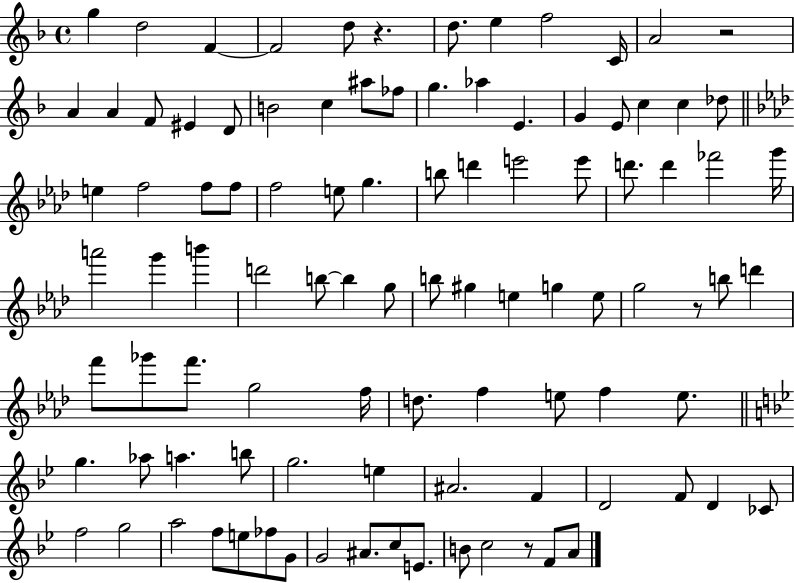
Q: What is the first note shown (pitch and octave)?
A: G5